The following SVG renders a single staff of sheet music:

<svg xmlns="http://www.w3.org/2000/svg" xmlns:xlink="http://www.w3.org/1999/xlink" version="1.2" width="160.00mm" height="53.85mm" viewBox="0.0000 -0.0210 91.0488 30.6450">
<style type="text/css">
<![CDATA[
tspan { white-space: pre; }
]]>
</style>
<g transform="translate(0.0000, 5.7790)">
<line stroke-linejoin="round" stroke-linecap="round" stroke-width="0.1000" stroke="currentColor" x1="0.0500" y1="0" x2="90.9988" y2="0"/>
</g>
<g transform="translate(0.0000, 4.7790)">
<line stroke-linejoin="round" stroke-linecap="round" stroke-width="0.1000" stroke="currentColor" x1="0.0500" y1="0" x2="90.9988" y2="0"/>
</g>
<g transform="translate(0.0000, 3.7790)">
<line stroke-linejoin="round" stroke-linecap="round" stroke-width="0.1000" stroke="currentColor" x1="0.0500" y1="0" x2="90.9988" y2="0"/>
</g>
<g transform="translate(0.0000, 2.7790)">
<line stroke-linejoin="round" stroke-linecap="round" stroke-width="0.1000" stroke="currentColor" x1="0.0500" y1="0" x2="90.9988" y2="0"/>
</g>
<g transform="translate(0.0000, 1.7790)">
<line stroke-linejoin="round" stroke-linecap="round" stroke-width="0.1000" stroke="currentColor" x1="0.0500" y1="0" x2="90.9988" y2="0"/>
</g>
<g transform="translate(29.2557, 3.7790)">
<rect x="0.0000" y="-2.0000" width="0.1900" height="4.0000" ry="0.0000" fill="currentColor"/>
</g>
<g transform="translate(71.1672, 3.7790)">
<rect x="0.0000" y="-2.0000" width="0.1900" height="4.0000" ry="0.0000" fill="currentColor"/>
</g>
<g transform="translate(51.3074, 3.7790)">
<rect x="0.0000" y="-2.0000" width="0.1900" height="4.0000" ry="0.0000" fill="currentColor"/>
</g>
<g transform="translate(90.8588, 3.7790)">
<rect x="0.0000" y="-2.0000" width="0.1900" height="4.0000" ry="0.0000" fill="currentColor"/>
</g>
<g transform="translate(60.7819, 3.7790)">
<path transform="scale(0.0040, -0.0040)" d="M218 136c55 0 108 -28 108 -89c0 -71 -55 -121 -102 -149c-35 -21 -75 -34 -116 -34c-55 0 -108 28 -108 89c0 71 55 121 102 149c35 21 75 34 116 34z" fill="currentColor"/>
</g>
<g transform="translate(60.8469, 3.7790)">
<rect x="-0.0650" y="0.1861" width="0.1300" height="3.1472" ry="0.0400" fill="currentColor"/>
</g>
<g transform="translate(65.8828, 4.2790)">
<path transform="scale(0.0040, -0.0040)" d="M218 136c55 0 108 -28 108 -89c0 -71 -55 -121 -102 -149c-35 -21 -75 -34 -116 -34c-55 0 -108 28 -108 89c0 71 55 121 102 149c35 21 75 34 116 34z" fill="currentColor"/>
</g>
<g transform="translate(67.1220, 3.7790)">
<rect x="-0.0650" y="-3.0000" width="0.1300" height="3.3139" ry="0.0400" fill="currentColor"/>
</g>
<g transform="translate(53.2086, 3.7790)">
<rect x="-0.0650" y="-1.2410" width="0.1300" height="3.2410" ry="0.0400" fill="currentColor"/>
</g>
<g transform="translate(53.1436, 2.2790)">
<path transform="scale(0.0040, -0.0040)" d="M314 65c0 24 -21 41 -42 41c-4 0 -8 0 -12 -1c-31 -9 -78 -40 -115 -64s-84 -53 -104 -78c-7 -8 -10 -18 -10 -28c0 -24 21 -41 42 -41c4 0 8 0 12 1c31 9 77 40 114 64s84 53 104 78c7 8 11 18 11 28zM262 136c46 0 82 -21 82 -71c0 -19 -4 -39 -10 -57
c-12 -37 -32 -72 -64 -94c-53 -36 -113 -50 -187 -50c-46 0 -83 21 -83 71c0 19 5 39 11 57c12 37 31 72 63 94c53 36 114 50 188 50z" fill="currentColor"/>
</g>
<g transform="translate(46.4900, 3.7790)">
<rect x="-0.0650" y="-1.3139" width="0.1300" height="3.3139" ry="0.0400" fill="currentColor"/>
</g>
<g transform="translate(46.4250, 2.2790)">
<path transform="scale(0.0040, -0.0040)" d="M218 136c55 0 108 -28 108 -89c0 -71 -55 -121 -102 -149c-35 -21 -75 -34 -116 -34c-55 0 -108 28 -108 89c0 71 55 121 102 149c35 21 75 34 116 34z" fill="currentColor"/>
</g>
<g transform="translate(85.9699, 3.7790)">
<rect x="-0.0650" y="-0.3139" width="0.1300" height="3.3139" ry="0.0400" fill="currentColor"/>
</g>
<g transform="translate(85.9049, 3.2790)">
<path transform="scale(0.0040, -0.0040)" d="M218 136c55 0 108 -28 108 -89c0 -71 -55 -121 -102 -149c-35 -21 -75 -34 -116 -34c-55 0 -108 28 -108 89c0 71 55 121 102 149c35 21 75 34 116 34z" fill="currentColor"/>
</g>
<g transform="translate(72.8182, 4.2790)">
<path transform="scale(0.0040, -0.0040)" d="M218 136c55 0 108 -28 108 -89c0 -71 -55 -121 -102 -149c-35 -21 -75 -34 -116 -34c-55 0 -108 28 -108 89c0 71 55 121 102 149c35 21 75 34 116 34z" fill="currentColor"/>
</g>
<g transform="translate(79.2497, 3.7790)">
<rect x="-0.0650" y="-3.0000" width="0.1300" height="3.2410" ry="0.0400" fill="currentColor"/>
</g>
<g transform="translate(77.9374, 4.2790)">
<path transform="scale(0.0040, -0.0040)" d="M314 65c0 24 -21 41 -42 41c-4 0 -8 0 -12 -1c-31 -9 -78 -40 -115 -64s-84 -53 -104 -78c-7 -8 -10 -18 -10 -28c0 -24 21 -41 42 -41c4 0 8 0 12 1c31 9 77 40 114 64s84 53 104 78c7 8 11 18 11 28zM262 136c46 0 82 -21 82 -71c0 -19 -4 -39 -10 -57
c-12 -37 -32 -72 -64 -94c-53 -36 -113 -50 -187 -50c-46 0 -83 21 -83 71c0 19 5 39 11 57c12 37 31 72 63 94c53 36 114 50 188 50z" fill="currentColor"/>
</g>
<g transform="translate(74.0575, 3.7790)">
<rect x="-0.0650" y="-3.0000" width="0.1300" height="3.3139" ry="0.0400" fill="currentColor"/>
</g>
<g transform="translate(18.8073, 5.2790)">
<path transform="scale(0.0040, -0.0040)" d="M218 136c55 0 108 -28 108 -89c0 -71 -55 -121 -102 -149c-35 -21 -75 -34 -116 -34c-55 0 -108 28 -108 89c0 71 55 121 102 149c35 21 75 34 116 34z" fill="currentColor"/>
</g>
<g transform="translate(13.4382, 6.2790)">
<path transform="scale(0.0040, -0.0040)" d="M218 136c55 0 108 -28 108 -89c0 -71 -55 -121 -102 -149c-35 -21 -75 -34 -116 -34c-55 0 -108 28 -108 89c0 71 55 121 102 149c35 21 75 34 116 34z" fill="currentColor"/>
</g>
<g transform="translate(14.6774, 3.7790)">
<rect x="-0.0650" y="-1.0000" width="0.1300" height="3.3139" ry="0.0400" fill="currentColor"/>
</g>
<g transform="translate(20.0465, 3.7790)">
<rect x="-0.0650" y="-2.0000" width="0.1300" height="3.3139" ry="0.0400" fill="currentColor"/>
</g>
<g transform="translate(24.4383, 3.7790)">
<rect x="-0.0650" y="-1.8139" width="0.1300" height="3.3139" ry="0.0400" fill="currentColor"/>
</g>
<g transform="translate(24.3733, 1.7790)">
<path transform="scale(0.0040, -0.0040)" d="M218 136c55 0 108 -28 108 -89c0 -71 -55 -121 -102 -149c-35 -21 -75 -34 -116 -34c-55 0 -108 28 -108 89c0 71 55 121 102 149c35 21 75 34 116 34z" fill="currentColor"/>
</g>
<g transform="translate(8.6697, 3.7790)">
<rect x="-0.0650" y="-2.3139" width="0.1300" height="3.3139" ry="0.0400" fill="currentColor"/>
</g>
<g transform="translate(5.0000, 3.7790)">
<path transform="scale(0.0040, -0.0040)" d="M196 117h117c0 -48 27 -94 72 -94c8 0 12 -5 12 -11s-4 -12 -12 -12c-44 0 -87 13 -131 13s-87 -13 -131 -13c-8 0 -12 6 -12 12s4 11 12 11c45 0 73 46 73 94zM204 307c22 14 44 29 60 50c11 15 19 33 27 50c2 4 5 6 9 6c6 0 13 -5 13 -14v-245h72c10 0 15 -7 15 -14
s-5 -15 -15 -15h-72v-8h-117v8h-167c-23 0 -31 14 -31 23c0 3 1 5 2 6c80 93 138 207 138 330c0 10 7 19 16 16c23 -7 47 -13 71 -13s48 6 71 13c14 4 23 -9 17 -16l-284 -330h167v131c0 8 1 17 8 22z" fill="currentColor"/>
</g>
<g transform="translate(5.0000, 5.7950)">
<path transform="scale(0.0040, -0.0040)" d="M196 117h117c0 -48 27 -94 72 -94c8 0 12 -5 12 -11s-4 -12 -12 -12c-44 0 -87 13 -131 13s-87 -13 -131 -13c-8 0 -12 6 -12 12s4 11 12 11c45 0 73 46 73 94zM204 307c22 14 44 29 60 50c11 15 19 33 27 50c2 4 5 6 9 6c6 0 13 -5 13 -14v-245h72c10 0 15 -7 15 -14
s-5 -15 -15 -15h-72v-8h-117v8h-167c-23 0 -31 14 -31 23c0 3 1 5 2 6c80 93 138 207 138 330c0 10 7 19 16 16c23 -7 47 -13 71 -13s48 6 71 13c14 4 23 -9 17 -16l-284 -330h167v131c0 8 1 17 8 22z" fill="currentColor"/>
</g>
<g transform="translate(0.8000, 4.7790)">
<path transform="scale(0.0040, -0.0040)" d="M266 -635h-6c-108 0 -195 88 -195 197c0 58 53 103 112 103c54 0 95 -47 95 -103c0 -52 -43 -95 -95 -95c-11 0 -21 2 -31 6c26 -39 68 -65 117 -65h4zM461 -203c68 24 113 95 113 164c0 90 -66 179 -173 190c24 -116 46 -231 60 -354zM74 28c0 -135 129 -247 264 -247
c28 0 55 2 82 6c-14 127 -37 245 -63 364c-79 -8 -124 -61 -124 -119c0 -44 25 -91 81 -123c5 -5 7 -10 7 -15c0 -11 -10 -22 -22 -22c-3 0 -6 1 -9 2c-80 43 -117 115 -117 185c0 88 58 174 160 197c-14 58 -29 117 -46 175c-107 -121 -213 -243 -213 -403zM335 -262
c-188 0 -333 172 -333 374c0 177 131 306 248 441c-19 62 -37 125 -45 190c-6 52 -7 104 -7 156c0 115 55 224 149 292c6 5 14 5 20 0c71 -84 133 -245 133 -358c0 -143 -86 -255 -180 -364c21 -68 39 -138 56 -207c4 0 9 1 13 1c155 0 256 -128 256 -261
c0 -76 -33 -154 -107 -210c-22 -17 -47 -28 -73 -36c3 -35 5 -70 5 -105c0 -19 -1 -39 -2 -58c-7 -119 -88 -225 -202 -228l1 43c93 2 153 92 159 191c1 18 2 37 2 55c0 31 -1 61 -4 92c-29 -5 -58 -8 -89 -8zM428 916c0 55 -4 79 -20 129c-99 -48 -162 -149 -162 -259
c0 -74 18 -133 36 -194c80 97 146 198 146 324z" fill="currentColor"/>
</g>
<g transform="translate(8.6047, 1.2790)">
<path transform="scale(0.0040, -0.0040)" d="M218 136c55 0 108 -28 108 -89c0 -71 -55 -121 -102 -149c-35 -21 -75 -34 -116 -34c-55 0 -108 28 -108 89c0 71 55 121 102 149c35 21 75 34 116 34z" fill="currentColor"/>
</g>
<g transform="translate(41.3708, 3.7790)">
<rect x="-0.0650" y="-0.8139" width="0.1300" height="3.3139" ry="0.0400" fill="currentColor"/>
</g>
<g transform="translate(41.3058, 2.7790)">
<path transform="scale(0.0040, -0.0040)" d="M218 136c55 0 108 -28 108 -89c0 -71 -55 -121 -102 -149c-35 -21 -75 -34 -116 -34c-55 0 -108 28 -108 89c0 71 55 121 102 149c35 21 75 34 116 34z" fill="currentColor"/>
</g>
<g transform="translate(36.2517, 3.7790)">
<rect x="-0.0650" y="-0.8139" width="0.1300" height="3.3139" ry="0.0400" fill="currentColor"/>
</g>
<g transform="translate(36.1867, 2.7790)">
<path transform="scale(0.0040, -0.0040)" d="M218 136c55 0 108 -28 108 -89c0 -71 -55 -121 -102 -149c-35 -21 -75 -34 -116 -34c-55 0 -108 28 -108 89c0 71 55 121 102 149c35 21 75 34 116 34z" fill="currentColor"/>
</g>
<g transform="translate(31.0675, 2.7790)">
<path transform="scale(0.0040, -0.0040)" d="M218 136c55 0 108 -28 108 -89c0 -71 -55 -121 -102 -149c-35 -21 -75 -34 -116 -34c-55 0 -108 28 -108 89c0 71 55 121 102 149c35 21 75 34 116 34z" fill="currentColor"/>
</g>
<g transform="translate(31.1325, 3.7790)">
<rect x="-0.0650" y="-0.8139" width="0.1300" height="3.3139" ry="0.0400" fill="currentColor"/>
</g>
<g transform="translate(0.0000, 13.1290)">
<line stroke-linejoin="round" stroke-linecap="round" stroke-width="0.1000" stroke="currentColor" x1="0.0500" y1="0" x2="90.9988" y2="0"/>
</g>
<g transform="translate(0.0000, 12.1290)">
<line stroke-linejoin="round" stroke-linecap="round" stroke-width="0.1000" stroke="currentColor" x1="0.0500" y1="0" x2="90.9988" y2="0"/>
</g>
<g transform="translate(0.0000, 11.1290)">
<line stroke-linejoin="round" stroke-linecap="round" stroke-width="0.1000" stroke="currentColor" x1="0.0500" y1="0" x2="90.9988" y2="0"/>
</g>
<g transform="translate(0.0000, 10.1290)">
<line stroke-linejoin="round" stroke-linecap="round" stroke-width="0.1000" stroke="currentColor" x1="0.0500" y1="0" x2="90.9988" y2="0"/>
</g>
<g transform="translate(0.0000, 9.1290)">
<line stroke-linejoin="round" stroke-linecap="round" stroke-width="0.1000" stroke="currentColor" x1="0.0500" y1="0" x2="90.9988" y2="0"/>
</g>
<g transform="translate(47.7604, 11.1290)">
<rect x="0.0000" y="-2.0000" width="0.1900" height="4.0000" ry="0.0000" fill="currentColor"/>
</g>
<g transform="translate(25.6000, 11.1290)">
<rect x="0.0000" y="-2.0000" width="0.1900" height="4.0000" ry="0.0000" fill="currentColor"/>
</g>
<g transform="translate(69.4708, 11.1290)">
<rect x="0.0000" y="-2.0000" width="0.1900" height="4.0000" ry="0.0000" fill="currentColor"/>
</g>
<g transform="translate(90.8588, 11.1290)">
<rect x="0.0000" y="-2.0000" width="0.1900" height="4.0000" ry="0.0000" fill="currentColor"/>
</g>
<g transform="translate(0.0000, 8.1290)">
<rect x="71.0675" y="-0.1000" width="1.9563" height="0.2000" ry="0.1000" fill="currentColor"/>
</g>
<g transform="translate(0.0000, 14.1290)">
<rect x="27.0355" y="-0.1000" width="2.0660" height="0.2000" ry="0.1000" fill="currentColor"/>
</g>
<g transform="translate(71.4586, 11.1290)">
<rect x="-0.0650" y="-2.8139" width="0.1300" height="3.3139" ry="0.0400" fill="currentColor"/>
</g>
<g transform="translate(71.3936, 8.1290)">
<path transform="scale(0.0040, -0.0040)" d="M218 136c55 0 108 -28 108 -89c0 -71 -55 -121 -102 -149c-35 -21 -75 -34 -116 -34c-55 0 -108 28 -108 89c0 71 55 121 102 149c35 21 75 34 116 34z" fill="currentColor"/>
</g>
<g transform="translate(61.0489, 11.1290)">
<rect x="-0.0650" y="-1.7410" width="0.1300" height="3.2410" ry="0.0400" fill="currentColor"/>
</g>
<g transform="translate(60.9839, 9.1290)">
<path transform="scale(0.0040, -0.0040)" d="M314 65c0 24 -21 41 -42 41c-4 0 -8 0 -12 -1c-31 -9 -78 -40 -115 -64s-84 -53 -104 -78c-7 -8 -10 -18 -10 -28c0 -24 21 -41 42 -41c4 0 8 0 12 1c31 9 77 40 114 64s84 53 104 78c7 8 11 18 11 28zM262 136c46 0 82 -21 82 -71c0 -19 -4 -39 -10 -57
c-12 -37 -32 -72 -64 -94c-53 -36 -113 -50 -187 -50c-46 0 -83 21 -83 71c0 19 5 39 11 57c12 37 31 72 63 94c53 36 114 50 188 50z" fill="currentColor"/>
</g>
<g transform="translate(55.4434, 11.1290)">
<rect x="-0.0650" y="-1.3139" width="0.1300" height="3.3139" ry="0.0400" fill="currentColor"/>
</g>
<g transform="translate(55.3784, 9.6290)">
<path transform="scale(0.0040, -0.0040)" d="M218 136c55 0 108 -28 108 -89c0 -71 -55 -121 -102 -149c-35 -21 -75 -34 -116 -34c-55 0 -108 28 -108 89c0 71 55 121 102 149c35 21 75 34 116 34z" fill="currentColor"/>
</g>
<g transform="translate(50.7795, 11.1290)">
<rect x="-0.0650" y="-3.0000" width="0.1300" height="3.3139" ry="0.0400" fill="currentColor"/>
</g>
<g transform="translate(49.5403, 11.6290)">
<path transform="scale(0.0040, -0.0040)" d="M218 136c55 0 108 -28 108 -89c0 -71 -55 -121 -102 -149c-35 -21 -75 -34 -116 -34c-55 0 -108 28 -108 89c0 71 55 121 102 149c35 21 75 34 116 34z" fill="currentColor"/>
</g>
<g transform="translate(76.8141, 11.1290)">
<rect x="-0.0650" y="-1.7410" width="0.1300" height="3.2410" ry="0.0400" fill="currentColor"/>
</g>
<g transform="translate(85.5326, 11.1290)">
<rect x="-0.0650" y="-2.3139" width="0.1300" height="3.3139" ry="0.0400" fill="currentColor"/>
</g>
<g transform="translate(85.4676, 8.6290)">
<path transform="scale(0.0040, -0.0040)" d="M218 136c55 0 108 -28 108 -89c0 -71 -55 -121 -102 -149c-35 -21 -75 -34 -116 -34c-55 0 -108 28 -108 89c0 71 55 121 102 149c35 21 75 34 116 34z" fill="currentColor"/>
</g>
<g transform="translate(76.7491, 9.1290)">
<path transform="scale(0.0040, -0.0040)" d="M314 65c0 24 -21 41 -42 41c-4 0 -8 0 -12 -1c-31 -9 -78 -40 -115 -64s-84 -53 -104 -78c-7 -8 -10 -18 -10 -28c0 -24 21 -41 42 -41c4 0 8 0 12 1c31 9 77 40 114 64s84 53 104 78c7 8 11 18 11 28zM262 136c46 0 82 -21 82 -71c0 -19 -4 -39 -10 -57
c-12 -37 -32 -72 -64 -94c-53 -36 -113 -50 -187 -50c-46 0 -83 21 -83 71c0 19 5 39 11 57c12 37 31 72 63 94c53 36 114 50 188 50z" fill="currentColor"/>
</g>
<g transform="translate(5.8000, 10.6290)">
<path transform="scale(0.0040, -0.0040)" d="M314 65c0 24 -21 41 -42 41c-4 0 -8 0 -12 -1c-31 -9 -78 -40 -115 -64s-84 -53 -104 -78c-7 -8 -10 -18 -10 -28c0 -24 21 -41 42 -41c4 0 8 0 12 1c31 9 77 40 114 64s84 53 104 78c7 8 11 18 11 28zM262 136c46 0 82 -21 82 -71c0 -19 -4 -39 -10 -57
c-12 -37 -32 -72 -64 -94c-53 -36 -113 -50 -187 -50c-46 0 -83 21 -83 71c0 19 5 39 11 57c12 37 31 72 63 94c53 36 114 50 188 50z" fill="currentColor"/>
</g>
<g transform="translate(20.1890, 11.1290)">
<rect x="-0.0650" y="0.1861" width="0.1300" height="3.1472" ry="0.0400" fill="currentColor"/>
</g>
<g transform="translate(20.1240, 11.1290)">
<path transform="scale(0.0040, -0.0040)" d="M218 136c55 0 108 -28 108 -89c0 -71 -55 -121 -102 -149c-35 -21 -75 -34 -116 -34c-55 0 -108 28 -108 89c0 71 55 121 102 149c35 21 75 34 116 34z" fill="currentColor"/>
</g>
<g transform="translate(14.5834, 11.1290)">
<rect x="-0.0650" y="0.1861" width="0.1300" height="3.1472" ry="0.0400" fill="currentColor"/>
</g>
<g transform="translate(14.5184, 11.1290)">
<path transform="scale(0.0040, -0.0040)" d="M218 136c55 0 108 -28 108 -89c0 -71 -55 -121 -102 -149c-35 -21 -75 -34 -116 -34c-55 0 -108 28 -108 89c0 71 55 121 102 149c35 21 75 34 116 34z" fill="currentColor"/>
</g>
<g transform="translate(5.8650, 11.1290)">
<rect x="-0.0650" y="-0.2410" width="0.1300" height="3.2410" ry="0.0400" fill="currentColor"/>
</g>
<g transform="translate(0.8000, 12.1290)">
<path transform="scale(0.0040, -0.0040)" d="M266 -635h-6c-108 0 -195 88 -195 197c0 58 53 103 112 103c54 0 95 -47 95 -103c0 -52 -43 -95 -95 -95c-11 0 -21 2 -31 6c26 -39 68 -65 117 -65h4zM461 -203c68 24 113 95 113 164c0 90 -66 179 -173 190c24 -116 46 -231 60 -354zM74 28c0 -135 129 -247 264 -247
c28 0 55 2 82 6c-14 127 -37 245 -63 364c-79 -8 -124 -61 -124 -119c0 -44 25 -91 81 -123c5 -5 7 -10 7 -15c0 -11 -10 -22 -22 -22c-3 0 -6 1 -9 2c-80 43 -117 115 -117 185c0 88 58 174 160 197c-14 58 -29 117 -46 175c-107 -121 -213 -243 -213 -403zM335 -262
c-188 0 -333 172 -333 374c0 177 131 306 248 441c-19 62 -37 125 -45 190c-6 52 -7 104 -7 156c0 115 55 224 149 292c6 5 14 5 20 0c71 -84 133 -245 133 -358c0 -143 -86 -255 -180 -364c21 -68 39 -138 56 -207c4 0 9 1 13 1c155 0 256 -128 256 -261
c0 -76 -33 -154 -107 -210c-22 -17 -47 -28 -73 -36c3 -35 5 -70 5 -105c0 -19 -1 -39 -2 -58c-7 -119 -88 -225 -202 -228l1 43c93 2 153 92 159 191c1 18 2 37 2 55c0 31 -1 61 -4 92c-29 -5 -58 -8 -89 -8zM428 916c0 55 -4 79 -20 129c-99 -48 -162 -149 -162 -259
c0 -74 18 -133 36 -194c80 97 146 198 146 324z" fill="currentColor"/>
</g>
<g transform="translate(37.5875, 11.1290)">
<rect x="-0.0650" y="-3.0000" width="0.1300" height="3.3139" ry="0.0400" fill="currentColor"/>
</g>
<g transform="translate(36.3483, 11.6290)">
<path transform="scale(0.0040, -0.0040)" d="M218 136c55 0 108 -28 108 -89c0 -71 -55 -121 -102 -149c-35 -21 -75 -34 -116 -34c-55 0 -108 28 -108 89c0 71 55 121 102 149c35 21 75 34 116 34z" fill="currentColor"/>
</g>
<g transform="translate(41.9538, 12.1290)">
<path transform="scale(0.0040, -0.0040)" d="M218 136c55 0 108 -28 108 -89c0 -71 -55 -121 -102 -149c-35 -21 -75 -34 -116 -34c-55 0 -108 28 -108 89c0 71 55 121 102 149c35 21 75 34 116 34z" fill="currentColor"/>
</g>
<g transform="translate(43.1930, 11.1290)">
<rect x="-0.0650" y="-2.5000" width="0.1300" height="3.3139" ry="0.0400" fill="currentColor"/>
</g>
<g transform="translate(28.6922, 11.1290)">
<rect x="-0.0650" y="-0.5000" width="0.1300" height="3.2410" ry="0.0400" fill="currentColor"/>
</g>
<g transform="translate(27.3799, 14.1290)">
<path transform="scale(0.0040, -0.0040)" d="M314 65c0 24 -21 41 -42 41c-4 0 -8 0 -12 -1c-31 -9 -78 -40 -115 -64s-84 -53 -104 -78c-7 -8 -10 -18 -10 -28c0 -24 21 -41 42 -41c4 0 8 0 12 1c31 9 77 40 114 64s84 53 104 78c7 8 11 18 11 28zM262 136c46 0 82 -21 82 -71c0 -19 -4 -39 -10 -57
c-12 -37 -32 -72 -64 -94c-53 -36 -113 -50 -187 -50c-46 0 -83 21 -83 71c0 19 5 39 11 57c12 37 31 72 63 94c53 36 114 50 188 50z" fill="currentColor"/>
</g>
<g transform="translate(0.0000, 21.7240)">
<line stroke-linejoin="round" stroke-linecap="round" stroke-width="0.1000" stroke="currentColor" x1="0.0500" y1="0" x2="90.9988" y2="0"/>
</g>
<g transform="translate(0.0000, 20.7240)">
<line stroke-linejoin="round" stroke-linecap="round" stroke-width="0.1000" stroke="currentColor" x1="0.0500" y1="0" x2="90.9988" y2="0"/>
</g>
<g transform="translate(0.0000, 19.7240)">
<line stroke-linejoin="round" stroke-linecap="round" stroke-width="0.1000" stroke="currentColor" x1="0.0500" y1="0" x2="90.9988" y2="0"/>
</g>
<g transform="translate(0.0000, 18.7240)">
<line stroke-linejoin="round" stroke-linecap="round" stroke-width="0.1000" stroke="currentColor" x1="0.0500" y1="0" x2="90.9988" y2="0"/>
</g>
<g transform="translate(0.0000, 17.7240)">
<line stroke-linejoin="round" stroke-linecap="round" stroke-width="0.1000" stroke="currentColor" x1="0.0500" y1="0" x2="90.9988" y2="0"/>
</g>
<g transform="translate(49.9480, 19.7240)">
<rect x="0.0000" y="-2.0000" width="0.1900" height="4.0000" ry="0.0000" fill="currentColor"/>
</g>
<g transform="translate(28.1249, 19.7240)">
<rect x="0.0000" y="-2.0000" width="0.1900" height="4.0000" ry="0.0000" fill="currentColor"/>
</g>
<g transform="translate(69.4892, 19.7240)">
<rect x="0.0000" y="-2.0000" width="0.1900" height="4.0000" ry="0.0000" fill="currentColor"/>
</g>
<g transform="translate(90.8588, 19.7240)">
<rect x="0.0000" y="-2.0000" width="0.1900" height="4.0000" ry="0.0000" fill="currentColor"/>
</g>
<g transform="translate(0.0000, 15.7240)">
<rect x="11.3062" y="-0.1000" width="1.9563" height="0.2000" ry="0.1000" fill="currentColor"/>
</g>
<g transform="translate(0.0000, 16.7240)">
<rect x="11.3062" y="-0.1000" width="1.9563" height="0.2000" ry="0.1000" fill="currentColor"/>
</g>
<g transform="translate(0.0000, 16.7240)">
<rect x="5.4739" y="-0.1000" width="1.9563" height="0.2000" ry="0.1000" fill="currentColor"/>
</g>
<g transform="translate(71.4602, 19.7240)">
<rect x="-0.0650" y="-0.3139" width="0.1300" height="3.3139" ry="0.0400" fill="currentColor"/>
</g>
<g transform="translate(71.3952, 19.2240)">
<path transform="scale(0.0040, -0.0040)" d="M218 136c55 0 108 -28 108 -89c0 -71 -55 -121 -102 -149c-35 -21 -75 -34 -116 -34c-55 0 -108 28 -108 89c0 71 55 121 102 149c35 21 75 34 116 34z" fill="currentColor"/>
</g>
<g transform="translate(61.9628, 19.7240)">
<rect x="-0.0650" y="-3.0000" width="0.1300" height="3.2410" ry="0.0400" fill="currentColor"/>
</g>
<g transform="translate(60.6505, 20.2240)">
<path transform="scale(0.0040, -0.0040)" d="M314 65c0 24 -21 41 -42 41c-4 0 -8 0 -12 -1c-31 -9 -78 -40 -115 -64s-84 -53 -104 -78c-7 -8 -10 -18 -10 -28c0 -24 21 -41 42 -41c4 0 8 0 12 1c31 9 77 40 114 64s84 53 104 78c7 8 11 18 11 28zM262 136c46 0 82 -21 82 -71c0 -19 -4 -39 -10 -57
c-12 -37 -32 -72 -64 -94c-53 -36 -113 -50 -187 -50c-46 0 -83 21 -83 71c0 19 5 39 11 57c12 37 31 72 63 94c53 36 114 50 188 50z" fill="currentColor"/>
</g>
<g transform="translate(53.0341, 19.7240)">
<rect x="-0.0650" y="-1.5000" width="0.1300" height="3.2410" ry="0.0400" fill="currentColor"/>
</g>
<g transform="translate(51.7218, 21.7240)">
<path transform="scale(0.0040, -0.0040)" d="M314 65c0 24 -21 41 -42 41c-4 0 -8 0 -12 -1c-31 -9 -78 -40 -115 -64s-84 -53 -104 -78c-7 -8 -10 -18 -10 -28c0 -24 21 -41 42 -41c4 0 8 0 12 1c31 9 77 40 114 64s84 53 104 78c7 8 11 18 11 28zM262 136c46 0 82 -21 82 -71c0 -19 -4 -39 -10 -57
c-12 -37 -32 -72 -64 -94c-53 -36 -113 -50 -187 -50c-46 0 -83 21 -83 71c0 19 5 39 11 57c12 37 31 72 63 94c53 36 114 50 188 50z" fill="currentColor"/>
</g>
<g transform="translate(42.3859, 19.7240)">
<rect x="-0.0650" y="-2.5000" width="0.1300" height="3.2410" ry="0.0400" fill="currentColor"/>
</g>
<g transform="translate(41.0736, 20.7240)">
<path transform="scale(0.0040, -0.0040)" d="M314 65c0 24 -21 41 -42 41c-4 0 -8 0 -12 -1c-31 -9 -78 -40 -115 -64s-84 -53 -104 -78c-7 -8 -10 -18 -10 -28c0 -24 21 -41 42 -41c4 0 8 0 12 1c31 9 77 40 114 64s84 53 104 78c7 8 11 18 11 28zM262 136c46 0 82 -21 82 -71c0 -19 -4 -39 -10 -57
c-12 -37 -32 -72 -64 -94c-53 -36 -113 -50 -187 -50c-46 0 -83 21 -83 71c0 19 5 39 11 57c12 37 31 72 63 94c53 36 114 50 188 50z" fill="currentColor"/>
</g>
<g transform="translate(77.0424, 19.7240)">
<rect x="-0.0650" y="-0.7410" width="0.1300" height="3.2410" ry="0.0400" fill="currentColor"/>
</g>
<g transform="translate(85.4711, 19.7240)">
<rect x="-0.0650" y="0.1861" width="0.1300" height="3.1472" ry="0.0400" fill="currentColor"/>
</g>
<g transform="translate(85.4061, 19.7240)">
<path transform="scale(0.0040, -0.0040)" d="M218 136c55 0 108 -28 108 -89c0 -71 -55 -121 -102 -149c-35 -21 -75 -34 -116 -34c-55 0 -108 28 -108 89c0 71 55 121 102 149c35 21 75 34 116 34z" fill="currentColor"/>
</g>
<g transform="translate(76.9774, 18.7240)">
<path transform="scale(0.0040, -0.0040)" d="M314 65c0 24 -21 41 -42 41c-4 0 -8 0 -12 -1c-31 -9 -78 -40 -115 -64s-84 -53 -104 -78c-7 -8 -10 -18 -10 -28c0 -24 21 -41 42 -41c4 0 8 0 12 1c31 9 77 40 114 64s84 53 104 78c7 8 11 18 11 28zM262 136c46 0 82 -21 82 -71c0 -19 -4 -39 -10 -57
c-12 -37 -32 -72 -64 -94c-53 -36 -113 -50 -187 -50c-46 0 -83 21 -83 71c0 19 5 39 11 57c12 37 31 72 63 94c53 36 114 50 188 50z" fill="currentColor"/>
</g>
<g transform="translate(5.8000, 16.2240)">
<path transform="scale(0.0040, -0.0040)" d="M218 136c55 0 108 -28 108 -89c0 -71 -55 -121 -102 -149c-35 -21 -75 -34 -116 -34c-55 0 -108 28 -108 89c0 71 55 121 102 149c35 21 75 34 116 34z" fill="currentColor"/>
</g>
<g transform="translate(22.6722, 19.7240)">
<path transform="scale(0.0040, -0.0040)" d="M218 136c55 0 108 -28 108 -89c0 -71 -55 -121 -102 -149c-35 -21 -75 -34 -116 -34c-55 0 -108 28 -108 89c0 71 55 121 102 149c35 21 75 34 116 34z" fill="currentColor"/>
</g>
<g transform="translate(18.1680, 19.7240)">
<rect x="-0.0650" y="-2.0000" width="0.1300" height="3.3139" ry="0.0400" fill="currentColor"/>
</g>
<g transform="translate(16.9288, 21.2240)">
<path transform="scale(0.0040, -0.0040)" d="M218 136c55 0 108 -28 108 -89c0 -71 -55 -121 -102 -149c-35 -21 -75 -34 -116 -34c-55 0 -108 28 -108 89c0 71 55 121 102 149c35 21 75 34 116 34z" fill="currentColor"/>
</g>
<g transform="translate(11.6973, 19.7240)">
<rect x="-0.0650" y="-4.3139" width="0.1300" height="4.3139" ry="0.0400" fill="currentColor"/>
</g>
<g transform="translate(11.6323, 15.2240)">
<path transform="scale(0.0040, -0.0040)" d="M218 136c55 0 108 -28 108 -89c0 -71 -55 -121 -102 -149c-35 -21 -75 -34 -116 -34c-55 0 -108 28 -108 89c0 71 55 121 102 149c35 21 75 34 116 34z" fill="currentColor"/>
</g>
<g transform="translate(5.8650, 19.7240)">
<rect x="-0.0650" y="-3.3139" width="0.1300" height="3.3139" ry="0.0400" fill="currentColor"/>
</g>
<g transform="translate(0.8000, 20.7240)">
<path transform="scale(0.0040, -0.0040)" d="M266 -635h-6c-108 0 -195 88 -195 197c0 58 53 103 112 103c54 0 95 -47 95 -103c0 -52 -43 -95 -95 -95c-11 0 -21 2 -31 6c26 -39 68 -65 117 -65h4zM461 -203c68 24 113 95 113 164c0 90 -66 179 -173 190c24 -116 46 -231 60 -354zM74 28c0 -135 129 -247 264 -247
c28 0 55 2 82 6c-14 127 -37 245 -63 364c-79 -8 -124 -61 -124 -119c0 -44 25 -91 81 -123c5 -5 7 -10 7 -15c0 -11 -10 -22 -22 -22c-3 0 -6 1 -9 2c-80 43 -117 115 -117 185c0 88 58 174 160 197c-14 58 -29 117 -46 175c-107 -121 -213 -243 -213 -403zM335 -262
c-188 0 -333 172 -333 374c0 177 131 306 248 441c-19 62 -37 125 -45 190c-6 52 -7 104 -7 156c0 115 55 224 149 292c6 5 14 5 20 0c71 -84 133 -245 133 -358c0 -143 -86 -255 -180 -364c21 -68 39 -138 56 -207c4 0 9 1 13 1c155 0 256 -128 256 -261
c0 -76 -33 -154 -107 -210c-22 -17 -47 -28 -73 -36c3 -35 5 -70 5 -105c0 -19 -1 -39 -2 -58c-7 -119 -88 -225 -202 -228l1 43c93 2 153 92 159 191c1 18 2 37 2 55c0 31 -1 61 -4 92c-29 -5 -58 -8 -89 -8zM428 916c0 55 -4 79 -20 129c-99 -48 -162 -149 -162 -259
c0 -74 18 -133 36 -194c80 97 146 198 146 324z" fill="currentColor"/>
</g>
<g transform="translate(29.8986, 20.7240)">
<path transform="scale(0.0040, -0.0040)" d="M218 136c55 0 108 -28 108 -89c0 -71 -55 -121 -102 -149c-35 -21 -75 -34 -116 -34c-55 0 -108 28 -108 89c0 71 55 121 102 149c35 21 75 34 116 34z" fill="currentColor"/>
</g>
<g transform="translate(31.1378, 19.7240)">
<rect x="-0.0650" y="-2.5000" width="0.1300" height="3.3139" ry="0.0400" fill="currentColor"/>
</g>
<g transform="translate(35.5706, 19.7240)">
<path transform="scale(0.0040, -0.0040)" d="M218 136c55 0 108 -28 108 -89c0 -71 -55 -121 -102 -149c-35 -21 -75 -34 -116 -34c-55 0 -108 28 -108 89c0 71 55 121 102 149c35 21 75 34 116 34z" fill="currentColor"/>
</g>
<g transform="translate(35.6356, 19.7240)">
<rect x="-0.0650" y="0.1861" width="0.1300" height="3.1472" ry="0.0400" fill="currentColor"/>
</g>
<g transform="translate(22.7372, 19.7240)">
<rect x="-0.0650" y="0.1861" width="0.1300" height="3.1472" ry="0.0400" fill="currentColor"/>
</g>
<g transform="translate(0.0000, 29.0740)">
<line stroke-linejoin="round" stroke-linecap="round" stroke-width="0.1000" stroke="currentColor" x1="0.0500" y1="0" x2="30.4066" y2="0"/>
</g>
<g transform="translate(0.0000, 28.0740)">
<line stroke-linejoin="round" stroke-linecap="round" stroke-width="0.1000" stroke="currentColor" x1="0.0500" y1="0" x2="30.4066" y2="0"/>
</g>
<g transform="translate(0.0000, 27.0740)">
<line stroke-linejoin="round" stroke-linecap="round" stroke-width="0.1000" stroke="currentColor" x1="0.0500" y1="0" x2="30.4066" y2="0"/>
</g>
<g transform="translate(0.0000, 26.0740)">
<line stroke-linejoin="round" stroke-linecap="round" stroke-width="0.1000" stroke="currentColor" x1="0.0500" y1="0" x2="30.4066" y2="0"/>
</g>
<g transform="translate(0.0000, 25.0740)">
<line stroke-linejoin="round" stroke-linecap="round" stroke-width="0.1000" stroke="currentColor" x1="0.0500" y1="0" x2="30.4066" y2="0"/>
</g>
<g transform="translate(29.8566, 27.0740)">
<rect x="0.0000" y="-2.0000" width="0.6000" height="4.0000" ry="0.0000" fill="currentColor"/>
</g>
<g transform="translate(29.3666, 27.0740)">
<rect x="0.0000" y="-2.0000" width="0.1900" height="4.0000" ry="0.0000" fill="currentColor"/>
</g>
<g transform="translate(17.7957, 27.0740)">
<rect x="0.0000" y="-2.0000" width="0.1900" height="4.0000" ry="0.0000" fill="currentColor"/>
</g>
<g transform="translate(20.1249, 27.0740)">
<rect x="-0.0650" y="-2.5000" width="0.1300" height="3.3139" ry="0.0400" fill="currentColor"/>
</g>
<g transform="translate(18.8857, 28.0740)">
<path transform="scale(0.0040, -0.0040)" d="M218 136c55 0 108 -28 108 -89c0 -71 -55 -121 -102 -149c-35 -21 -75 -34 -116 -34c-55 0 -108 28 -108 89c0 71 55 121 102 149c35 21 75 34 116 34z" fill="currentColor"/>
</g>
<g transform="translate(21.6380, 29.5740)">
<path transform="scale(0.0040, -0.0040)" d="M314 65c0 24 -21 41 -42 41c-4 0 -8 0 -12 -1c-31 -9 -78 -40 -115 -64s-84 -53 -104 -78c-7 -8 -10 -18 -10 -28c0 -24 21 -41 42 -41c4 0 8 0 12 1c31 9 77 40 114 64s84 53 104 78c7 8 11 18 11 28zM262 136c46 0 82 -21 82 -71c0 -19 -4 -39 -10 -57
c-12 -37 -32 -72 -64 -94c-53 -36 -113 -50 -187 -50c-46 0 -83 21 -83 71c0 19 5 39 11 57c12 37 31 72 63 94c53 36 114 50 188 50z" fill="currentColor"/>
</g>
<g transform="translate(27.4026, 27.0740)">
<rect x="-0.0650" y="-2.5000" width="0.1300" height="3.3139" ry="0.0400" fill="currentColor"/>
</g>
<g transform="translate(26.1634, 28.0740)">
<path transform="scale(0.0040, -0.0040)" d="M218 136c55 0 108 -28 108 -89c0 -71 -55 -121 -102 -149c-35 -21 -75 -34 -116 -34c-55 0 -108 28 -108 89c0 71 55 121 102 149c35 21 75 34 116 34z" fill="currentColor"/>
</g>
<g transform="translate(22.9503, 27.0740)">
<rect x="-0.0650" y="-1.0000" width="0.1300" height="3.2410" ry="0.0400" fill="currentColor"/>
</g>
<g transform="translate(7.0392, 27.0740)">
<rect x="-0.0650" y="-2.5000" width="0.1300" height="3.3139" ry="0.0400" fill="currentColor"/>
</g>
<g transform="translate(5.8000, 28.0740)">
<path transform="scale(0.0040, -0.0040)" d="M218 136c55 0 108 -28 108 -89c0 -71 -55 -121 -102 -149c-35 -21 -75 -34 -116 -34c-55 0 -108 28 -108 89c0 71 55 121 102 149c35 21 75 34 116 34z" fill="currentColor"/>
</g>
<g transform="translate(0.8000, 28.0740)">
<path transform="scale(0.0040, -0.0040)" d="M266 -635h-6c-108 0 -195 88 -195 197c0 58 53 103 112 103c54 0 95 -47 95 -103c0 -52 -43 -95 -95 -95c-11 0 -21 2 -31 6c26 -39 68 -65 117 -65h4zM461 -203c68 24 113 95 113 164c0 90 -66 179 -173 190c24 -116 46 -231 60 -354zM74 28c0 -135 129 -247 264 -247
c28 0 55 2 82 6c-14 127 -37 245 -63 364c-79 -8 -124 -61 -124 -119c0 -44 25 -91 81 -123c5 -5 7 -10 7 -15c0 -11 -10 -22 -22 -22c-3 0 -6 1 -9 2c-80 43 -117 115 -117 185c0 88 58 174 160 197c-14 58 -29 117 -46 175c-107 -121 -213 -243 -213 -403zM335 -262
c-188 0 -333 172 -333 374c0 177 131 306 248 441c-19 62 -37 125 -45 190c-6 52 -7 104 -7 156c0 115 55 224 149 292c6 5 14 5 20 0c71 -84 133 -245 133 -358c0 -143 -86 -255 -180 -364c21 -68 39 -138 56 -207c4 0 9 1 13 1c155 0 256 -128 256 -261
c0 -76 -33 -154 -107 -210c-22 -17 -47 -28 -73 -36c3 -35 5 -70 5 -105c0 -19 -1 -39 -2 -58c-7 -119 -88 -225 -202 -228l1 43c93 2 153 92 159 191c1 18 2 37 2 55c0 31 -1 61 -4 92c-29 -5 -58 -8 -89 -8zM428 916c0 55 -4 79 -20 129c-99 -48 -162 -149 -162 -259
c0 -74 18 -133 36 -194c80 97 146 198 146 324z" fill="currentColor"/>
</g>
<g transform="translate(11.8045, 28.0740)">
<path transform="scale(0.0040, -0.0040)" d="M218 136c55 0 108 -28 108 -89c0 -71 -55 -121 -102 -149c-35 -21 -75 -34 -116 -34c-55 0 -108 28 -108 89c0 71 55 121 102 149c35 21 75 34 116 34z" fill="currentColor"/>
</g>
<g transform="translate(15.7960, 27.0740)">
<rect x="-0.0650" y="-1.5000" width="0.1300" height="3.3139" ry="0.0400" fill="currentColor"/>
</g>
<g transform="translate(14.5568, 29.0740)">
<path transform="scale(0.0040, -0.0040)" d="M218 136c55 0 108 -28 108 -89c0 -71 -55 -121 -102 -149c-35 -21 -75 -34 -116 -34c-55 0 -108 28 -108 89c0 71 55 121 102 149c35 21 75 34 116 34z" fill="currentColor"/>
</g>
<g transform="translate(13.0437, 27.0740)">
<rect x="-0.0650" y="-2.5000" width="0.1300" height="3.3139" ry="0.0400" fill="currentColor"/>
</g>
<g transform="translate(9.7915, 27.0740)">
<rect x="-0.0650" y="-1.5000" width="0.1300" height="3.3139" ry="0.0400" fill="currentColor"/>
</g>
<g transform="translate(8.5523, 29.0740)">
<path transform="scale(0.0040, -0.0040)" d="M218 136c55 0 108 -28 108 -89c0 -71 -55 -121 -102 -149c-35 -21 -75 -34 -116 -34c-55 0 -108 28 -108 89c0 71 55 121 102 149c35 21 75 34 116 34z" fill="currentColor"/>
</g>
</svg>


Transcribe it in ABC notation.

X:1
T:
M:4/4
L:1/8
K:C
g2 D2 F2 f2 | d2 d2 d2 e2 | e4 B2 A2 | A2 A4 c2 |
c4 B2 B2 | C4 A2 G2 | A2 e2 f4 | a2 f4 g2 |
b2 d'2 F2 B2 | G2 B2 G4 | E4 A4 | c2 d4 B2 |
G2 E2 G2 E2 | G2 D4 G2 |]